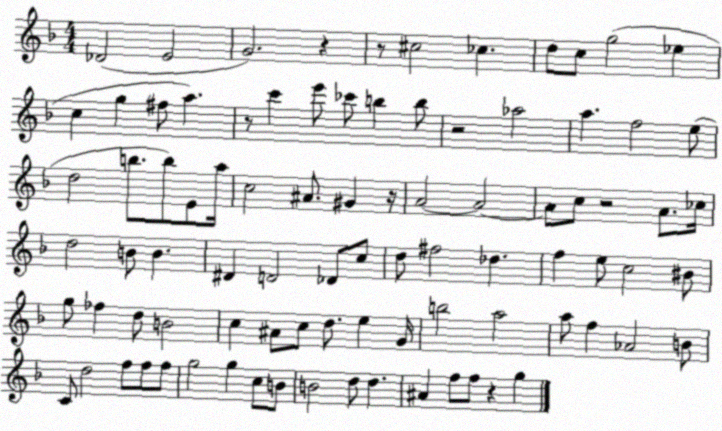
X:1
T:
M:4/4
L:1/8
K:F
(_D4 E4 | G6) z2 | z ^c4 _c3 | d c (g4 _e2 |
c2 g2 ^f a3) | z c'2 e' _c' =b2 =b | z4 _a4 | a3 f4 (e |
d4 =b3/2 =b) E a/2 | c4 ^A3/2 ^G2 z/2 | A4- A4- | A c z4 A3/2 _c/2 |
d4 =B =B3 | ^D2 =D4 _D c | d ^f4 _d3 | f2 e c4 ^B |
g _f2 d =B4 | c2 ^A c d3/2 e2 G/2 | =b4 a4 | a f2 _A4 =B |
C d4 f f f | g4 g2 c =B | =B4 d d3 | ^A2 f f z2 g2 |]